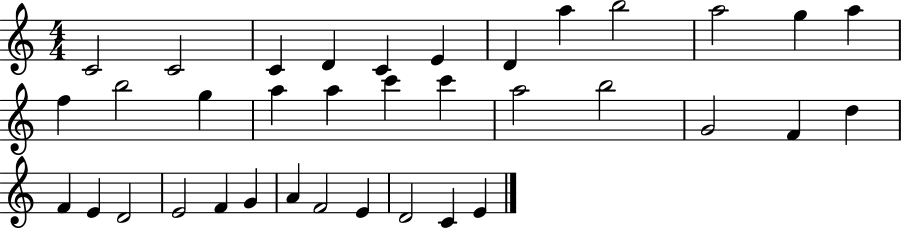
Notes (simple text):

C4/h C4/h C4/q D4/q C4/q E4/q D4/q A5/q B5/h A5/h G5/q A5/q F5/q B5/h G5/q A5/q A5/q C6/q C6/q A5/h B5/h G4/h F4/q D5/q F4/q E4/q D4/h E4/h F4/q G4/q A4/q F4/h E4/q D4/h C4/q E4/q